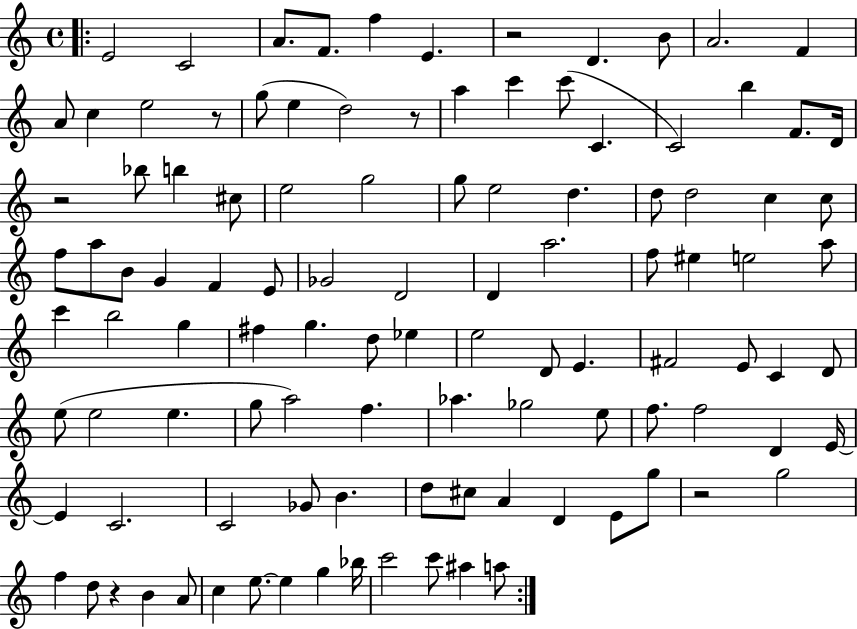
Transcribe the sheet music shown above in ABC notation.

X:1
T:
M:C
L:1/8
K:C
|: E4 C4 | A3/2 F3/2 f2 E3 | z4 D3 B | A6 F2 |
A c2 e4 z | (g e2 d4) z | a2 c'2 (c' C3 | C4) b2 F3/2 D/2 |
z4 _b =b2 ^c | e4 g4 | g e4 d3 | d d4 c2 c |
f a B G2 F2 E | _G4 D4 | D2 a6 | f ^e2 =e4 a |
c'2 b4 g2 | ^f2 g3 d _e2 | e4 D E3 | ^F4 E C2 D |
(e e4 e3 | g a4) f3 | _a3 _g4 e | f3/2 f4 D2 E/2- |
E2 C6 | C4 _G B3 | d ^c A2 D2 E g | z4 g4 |
f2 d z2 B2 A | c2 e3/2- e2 g2 _b/2 | c'4 c' ^a2 =a :|